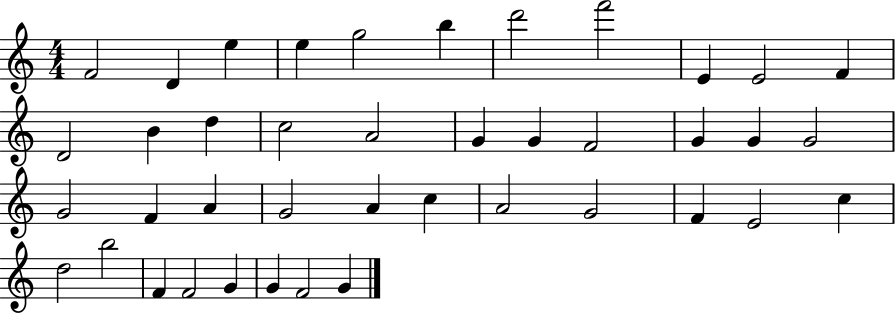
{
  \clef treble
  \numericTimeSignature
  \time 4/4
  \key c \major
  f'2 d'4 e''4 | e''4 g''2 b''4 | d'''2 f'''2 | e'4 e'2 f'4 | \break d'2 b'4 d''4 | c''2 a'2 | g'4 g'4 f'2 | g'4 g'4 g'2 | \break g'2 f'4 a'4 | g'2 a'4 c''4 | a'2 g'2 | f'4 e'2 c''4 | \break d''2 b''2 | f'4 f'2 g'4 | g'4 f'2 g'4 | \bar "|."
}